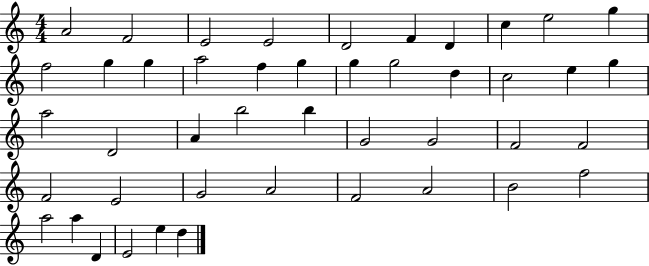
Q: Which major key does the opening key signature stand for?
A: C major